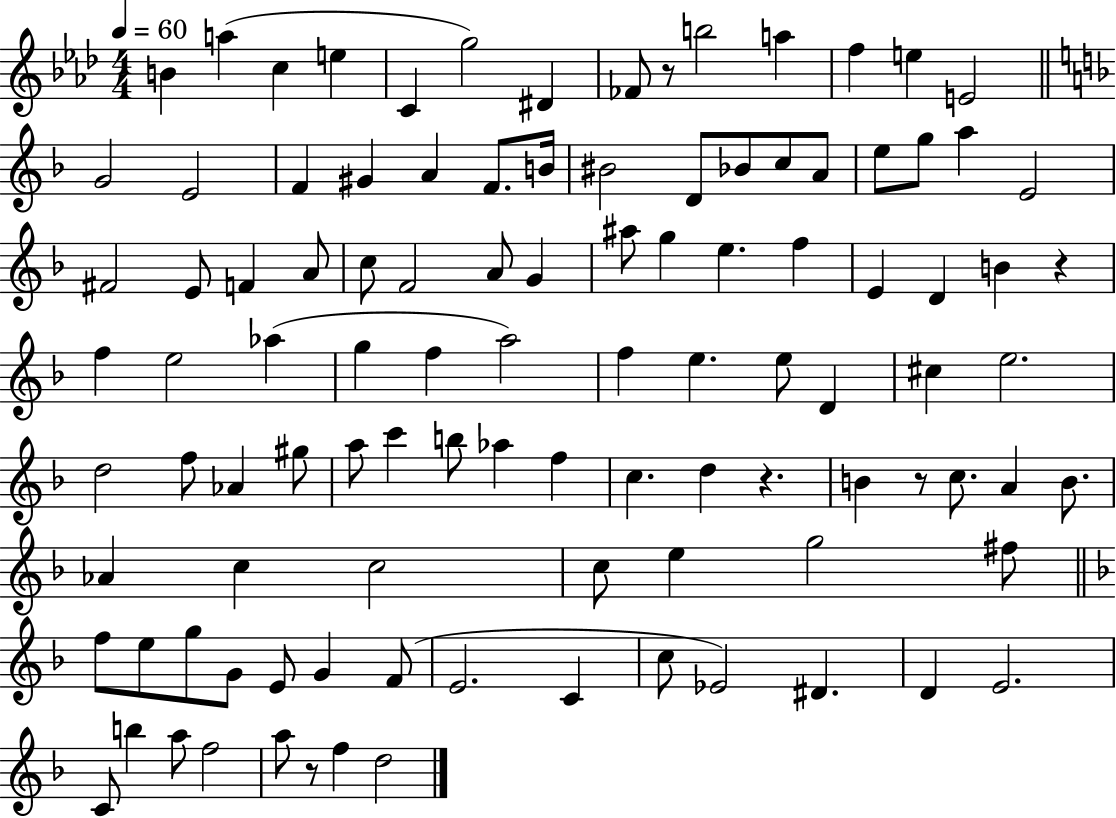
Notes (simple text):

B4/q A5/q C5/q E5/q C4/q G5/h D#4/q Fb4/e R/e B5/h A5/q F5/q E5/q E4/h G4/h E4/h F4/q G#4/q A4/q F4/e. B4/s B#4/h D4/e Bb4/e C5/e A4/e E5/e G5/e A5/q E4/h F#4/h E4/e F4/q A4/e C5/e F4/h A4/e G4/q A#5/e G5/q E5/q. F5/q E4/q D4/q B4/q R/q F5/q E5/h Ab5/q G5/q F5/q A5/h F5/q E5/q. E5/e D4/q C#5/q E5/h. D5/h F5/e Ab4/q G#5/e A5/e C6/q B5/e Ab5/q F5/q C5/q. D5/q R/q. B4/q R/e C5/e. A4/q B4/e. Ab4/q C5/q C5/h C5/e E5/q G5/h F#5/e F5/e E5/e G5/e G4/e E4/e G4/q F4/e E4/h. C4/q C5/e Eb4/h D#4/q. D4/q E4/h. C4/e B5/q A5/e F5/h A5/e R/e F5/q D5/h